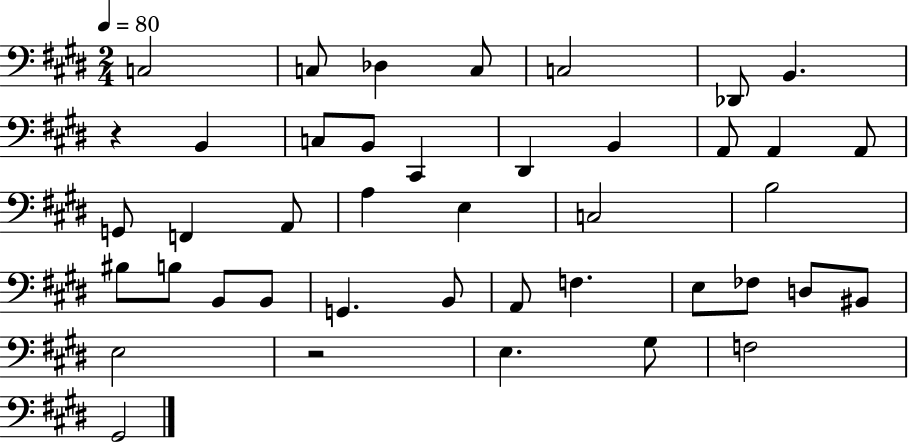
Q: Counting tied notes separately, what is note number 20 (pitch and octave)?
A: A3